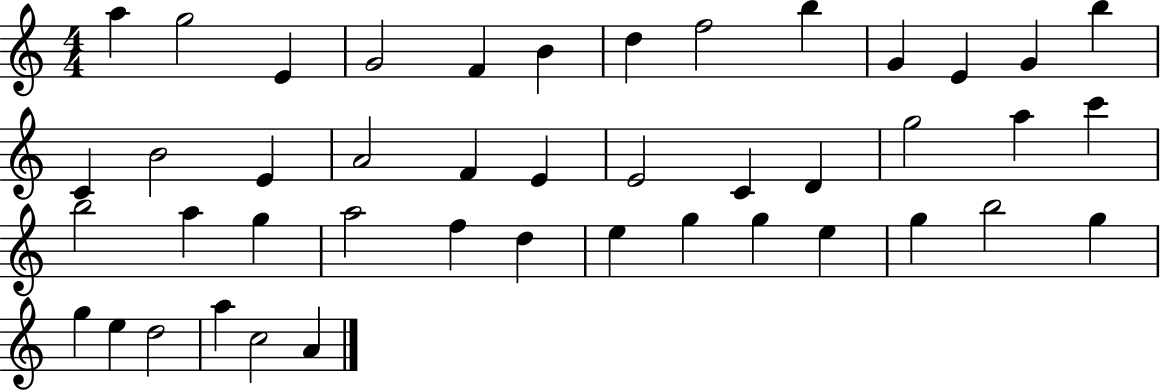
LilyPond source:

{
  \clef treble
  \numericTimeSignature
  \time 4/4
  \key c \major
  a''4 g''2 e'4 | g'2 f'4 b'4 | d''4 f''2 b''4 | g'4 e'4 g'4 b''4 | \break c'4 b'2 e'4 | a'2 f'4 e'4 | e'2 c'4 d'4 | g''2 a''4 c'''4 | \break b''2 a''4 g''4 | a''2 f''4 d''4 | e''4 g''4 g''4 e''4 | g''4 b''2 g''4 | \break g''4 e''4 d''2 | a''4 c''2 a'4 | \bar "|."
}